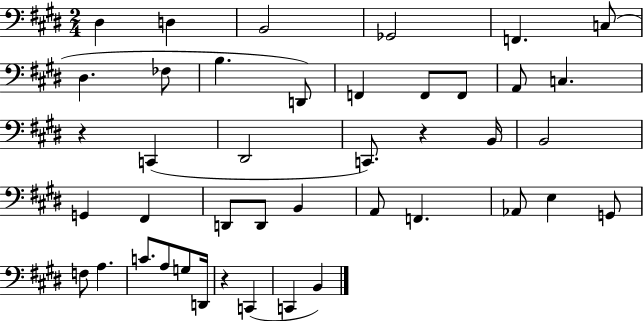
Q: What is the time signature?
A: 2/4